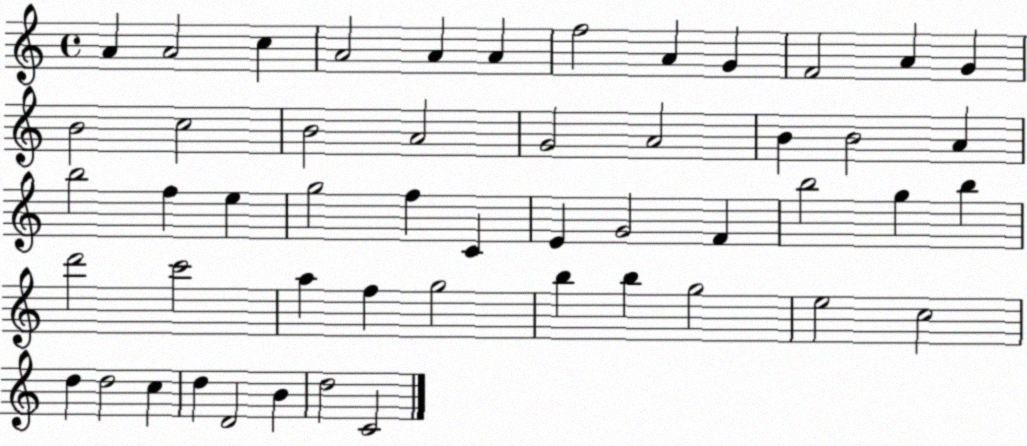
X:1
T:
M:C
L:1/8
K:C
A2 A4 c2 | A4 A2 A2 | f4 A2 G2 | F4 A2 G2 |
B4 c4 | B4 A4 | G4 A4 | B2 B4 A2 |
b4 f2 e2 | g4 f2 C2 | E2 G4 F2 | b4 g2 b2 |
d'4 c'4 | a2 f2 g4 | b2 b2 g4 | e4 c4 |
d2 d4 c2 | d2 D4 B2 | d4 C4 |]